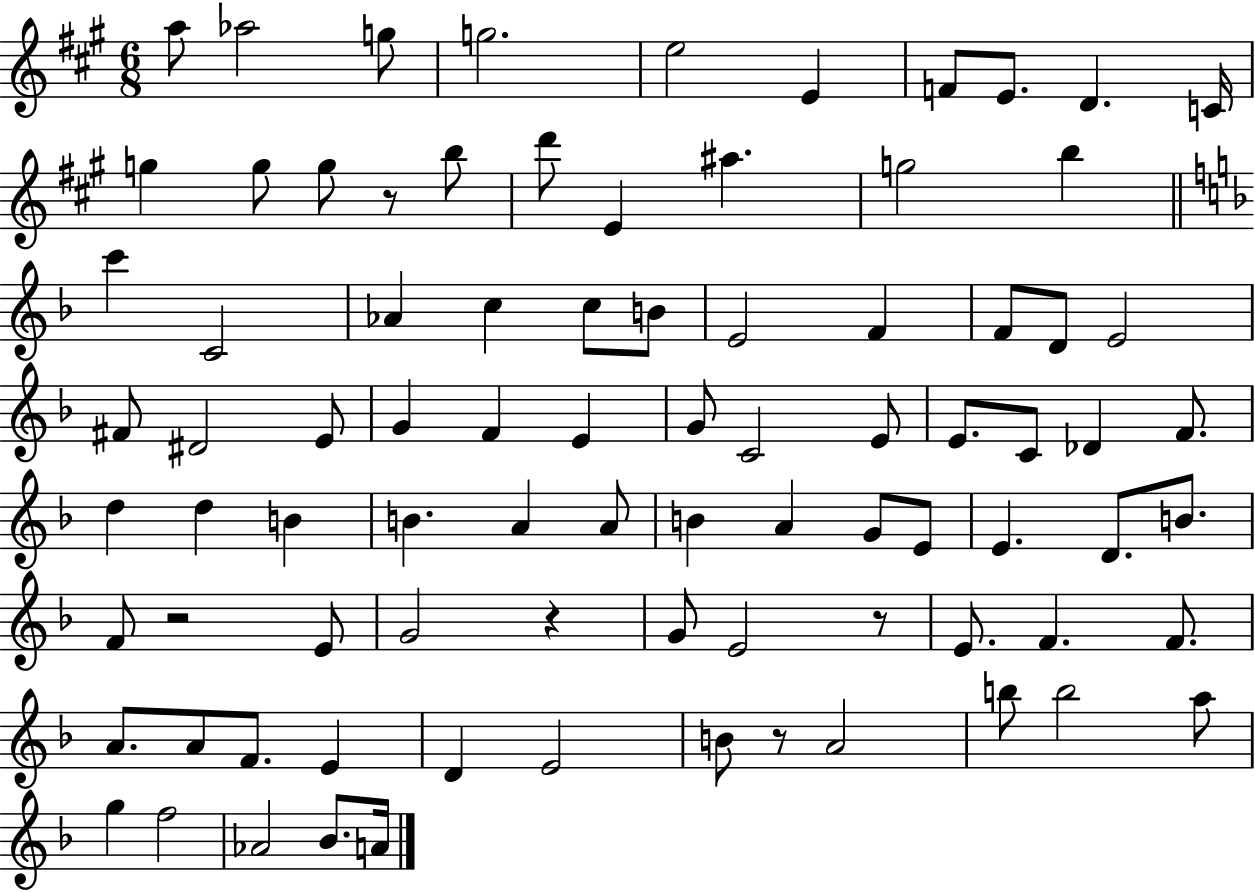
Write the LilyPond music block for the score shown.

{
  \clef treble
  \numericTimeSignature
  \time 6/8
  \key a \major
  a''8 aes''2 g''8 | g''2. | e''2 e'4 | f'8 e'8. d'4. c'16 | \break g''4 g''8 g''8 r8 b''8 | d'''8 e'4 ais''4. | g''2 b''4 | \bar "||" \break \key f \major c'''4 c'2 | aes'4 c''4 c''8 b'8 | e'2 f'4 | f'8 d'8 e'2 | \break fis'8 dis'2 e'8 | g'4 f'4 e'4 | g'8 c'2 e'8 | e'8. c'8 des'4 f'8. | \break d''4 d''4 b'4 | b'4. a'4 a'8 | b'4 a'4 g'8 e'8 | e'4. d'8. b'8. | \break f'8 r2 e'8 | g'2 r4 | g'8 e'2 r8 | e'8. f'4. f'8. | \break a'8. a'8 f'8. e'4 | d'4 e'2 | b'8 r8 a'2 | b''8 b''2 a''8 | \break g''4 f''2 | aes'2 bes'8. a'16 | \bar "|."
}